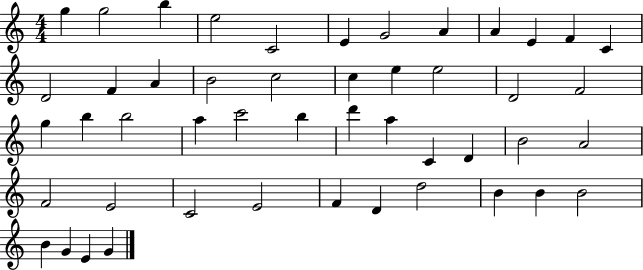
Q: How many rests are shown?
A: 0